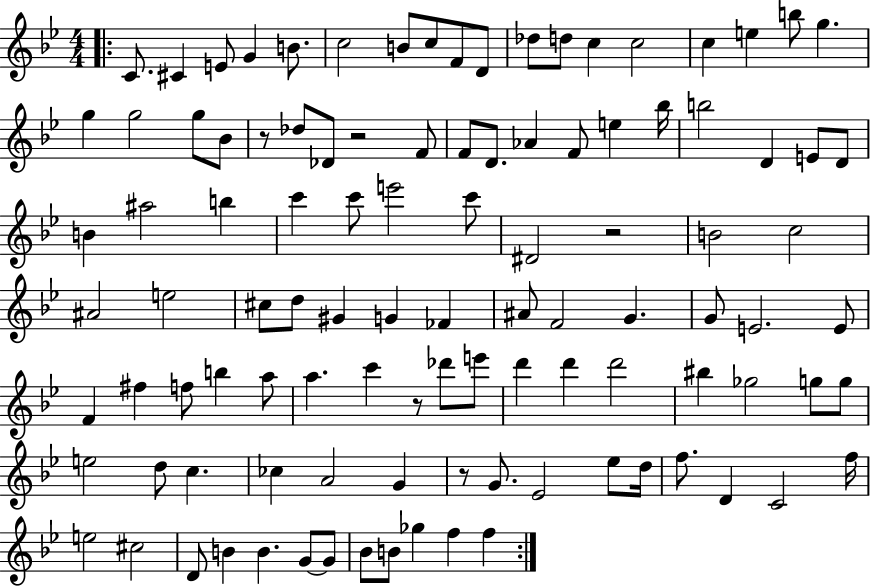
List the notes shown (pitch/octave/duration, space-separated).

C4/e. C#4/q E4/e G4/q B4/e. C5/h B4/e C5/e F4/e D4/e Db5/e D5/e C5/q C5/h C5/q E5/q B5/e G5/q. G5/q G5/h G5/e Bb4/e R/e Db5/e Db4/e R/h F4/e F4/e D4/e. Ab4/q F4/e E5/q Bb5/s B5/h D4/q E4/e D4/e B4/q A#5/h B5/q C6/q C6/e E6/h C6/e D#4/h R/h B4/h C5/h A#4/h E5/h C#5/e D5/e G#4/q G4/q Fb4/q A#4/e F4/h G4/q. G4/e E4/h. E4/e F4/q F#5/q F5/e B5/q A5/e A5/q. C6/q R/e Db6/e E6/e D6/q D6/q D6/h B#5/q Gb5/h G5/e G5/e E5/h D5/e C5/q. Cb5/q A4/h G4/q R/e G4/e. Eb4/h Eb5/e D5/s F5/e. D4/q C4/h F5/s E5/h C#5/h D4/e B4/q B4/q. G4/e G4/e Bb4/e B4/e Gb5/q F5/q F5/q